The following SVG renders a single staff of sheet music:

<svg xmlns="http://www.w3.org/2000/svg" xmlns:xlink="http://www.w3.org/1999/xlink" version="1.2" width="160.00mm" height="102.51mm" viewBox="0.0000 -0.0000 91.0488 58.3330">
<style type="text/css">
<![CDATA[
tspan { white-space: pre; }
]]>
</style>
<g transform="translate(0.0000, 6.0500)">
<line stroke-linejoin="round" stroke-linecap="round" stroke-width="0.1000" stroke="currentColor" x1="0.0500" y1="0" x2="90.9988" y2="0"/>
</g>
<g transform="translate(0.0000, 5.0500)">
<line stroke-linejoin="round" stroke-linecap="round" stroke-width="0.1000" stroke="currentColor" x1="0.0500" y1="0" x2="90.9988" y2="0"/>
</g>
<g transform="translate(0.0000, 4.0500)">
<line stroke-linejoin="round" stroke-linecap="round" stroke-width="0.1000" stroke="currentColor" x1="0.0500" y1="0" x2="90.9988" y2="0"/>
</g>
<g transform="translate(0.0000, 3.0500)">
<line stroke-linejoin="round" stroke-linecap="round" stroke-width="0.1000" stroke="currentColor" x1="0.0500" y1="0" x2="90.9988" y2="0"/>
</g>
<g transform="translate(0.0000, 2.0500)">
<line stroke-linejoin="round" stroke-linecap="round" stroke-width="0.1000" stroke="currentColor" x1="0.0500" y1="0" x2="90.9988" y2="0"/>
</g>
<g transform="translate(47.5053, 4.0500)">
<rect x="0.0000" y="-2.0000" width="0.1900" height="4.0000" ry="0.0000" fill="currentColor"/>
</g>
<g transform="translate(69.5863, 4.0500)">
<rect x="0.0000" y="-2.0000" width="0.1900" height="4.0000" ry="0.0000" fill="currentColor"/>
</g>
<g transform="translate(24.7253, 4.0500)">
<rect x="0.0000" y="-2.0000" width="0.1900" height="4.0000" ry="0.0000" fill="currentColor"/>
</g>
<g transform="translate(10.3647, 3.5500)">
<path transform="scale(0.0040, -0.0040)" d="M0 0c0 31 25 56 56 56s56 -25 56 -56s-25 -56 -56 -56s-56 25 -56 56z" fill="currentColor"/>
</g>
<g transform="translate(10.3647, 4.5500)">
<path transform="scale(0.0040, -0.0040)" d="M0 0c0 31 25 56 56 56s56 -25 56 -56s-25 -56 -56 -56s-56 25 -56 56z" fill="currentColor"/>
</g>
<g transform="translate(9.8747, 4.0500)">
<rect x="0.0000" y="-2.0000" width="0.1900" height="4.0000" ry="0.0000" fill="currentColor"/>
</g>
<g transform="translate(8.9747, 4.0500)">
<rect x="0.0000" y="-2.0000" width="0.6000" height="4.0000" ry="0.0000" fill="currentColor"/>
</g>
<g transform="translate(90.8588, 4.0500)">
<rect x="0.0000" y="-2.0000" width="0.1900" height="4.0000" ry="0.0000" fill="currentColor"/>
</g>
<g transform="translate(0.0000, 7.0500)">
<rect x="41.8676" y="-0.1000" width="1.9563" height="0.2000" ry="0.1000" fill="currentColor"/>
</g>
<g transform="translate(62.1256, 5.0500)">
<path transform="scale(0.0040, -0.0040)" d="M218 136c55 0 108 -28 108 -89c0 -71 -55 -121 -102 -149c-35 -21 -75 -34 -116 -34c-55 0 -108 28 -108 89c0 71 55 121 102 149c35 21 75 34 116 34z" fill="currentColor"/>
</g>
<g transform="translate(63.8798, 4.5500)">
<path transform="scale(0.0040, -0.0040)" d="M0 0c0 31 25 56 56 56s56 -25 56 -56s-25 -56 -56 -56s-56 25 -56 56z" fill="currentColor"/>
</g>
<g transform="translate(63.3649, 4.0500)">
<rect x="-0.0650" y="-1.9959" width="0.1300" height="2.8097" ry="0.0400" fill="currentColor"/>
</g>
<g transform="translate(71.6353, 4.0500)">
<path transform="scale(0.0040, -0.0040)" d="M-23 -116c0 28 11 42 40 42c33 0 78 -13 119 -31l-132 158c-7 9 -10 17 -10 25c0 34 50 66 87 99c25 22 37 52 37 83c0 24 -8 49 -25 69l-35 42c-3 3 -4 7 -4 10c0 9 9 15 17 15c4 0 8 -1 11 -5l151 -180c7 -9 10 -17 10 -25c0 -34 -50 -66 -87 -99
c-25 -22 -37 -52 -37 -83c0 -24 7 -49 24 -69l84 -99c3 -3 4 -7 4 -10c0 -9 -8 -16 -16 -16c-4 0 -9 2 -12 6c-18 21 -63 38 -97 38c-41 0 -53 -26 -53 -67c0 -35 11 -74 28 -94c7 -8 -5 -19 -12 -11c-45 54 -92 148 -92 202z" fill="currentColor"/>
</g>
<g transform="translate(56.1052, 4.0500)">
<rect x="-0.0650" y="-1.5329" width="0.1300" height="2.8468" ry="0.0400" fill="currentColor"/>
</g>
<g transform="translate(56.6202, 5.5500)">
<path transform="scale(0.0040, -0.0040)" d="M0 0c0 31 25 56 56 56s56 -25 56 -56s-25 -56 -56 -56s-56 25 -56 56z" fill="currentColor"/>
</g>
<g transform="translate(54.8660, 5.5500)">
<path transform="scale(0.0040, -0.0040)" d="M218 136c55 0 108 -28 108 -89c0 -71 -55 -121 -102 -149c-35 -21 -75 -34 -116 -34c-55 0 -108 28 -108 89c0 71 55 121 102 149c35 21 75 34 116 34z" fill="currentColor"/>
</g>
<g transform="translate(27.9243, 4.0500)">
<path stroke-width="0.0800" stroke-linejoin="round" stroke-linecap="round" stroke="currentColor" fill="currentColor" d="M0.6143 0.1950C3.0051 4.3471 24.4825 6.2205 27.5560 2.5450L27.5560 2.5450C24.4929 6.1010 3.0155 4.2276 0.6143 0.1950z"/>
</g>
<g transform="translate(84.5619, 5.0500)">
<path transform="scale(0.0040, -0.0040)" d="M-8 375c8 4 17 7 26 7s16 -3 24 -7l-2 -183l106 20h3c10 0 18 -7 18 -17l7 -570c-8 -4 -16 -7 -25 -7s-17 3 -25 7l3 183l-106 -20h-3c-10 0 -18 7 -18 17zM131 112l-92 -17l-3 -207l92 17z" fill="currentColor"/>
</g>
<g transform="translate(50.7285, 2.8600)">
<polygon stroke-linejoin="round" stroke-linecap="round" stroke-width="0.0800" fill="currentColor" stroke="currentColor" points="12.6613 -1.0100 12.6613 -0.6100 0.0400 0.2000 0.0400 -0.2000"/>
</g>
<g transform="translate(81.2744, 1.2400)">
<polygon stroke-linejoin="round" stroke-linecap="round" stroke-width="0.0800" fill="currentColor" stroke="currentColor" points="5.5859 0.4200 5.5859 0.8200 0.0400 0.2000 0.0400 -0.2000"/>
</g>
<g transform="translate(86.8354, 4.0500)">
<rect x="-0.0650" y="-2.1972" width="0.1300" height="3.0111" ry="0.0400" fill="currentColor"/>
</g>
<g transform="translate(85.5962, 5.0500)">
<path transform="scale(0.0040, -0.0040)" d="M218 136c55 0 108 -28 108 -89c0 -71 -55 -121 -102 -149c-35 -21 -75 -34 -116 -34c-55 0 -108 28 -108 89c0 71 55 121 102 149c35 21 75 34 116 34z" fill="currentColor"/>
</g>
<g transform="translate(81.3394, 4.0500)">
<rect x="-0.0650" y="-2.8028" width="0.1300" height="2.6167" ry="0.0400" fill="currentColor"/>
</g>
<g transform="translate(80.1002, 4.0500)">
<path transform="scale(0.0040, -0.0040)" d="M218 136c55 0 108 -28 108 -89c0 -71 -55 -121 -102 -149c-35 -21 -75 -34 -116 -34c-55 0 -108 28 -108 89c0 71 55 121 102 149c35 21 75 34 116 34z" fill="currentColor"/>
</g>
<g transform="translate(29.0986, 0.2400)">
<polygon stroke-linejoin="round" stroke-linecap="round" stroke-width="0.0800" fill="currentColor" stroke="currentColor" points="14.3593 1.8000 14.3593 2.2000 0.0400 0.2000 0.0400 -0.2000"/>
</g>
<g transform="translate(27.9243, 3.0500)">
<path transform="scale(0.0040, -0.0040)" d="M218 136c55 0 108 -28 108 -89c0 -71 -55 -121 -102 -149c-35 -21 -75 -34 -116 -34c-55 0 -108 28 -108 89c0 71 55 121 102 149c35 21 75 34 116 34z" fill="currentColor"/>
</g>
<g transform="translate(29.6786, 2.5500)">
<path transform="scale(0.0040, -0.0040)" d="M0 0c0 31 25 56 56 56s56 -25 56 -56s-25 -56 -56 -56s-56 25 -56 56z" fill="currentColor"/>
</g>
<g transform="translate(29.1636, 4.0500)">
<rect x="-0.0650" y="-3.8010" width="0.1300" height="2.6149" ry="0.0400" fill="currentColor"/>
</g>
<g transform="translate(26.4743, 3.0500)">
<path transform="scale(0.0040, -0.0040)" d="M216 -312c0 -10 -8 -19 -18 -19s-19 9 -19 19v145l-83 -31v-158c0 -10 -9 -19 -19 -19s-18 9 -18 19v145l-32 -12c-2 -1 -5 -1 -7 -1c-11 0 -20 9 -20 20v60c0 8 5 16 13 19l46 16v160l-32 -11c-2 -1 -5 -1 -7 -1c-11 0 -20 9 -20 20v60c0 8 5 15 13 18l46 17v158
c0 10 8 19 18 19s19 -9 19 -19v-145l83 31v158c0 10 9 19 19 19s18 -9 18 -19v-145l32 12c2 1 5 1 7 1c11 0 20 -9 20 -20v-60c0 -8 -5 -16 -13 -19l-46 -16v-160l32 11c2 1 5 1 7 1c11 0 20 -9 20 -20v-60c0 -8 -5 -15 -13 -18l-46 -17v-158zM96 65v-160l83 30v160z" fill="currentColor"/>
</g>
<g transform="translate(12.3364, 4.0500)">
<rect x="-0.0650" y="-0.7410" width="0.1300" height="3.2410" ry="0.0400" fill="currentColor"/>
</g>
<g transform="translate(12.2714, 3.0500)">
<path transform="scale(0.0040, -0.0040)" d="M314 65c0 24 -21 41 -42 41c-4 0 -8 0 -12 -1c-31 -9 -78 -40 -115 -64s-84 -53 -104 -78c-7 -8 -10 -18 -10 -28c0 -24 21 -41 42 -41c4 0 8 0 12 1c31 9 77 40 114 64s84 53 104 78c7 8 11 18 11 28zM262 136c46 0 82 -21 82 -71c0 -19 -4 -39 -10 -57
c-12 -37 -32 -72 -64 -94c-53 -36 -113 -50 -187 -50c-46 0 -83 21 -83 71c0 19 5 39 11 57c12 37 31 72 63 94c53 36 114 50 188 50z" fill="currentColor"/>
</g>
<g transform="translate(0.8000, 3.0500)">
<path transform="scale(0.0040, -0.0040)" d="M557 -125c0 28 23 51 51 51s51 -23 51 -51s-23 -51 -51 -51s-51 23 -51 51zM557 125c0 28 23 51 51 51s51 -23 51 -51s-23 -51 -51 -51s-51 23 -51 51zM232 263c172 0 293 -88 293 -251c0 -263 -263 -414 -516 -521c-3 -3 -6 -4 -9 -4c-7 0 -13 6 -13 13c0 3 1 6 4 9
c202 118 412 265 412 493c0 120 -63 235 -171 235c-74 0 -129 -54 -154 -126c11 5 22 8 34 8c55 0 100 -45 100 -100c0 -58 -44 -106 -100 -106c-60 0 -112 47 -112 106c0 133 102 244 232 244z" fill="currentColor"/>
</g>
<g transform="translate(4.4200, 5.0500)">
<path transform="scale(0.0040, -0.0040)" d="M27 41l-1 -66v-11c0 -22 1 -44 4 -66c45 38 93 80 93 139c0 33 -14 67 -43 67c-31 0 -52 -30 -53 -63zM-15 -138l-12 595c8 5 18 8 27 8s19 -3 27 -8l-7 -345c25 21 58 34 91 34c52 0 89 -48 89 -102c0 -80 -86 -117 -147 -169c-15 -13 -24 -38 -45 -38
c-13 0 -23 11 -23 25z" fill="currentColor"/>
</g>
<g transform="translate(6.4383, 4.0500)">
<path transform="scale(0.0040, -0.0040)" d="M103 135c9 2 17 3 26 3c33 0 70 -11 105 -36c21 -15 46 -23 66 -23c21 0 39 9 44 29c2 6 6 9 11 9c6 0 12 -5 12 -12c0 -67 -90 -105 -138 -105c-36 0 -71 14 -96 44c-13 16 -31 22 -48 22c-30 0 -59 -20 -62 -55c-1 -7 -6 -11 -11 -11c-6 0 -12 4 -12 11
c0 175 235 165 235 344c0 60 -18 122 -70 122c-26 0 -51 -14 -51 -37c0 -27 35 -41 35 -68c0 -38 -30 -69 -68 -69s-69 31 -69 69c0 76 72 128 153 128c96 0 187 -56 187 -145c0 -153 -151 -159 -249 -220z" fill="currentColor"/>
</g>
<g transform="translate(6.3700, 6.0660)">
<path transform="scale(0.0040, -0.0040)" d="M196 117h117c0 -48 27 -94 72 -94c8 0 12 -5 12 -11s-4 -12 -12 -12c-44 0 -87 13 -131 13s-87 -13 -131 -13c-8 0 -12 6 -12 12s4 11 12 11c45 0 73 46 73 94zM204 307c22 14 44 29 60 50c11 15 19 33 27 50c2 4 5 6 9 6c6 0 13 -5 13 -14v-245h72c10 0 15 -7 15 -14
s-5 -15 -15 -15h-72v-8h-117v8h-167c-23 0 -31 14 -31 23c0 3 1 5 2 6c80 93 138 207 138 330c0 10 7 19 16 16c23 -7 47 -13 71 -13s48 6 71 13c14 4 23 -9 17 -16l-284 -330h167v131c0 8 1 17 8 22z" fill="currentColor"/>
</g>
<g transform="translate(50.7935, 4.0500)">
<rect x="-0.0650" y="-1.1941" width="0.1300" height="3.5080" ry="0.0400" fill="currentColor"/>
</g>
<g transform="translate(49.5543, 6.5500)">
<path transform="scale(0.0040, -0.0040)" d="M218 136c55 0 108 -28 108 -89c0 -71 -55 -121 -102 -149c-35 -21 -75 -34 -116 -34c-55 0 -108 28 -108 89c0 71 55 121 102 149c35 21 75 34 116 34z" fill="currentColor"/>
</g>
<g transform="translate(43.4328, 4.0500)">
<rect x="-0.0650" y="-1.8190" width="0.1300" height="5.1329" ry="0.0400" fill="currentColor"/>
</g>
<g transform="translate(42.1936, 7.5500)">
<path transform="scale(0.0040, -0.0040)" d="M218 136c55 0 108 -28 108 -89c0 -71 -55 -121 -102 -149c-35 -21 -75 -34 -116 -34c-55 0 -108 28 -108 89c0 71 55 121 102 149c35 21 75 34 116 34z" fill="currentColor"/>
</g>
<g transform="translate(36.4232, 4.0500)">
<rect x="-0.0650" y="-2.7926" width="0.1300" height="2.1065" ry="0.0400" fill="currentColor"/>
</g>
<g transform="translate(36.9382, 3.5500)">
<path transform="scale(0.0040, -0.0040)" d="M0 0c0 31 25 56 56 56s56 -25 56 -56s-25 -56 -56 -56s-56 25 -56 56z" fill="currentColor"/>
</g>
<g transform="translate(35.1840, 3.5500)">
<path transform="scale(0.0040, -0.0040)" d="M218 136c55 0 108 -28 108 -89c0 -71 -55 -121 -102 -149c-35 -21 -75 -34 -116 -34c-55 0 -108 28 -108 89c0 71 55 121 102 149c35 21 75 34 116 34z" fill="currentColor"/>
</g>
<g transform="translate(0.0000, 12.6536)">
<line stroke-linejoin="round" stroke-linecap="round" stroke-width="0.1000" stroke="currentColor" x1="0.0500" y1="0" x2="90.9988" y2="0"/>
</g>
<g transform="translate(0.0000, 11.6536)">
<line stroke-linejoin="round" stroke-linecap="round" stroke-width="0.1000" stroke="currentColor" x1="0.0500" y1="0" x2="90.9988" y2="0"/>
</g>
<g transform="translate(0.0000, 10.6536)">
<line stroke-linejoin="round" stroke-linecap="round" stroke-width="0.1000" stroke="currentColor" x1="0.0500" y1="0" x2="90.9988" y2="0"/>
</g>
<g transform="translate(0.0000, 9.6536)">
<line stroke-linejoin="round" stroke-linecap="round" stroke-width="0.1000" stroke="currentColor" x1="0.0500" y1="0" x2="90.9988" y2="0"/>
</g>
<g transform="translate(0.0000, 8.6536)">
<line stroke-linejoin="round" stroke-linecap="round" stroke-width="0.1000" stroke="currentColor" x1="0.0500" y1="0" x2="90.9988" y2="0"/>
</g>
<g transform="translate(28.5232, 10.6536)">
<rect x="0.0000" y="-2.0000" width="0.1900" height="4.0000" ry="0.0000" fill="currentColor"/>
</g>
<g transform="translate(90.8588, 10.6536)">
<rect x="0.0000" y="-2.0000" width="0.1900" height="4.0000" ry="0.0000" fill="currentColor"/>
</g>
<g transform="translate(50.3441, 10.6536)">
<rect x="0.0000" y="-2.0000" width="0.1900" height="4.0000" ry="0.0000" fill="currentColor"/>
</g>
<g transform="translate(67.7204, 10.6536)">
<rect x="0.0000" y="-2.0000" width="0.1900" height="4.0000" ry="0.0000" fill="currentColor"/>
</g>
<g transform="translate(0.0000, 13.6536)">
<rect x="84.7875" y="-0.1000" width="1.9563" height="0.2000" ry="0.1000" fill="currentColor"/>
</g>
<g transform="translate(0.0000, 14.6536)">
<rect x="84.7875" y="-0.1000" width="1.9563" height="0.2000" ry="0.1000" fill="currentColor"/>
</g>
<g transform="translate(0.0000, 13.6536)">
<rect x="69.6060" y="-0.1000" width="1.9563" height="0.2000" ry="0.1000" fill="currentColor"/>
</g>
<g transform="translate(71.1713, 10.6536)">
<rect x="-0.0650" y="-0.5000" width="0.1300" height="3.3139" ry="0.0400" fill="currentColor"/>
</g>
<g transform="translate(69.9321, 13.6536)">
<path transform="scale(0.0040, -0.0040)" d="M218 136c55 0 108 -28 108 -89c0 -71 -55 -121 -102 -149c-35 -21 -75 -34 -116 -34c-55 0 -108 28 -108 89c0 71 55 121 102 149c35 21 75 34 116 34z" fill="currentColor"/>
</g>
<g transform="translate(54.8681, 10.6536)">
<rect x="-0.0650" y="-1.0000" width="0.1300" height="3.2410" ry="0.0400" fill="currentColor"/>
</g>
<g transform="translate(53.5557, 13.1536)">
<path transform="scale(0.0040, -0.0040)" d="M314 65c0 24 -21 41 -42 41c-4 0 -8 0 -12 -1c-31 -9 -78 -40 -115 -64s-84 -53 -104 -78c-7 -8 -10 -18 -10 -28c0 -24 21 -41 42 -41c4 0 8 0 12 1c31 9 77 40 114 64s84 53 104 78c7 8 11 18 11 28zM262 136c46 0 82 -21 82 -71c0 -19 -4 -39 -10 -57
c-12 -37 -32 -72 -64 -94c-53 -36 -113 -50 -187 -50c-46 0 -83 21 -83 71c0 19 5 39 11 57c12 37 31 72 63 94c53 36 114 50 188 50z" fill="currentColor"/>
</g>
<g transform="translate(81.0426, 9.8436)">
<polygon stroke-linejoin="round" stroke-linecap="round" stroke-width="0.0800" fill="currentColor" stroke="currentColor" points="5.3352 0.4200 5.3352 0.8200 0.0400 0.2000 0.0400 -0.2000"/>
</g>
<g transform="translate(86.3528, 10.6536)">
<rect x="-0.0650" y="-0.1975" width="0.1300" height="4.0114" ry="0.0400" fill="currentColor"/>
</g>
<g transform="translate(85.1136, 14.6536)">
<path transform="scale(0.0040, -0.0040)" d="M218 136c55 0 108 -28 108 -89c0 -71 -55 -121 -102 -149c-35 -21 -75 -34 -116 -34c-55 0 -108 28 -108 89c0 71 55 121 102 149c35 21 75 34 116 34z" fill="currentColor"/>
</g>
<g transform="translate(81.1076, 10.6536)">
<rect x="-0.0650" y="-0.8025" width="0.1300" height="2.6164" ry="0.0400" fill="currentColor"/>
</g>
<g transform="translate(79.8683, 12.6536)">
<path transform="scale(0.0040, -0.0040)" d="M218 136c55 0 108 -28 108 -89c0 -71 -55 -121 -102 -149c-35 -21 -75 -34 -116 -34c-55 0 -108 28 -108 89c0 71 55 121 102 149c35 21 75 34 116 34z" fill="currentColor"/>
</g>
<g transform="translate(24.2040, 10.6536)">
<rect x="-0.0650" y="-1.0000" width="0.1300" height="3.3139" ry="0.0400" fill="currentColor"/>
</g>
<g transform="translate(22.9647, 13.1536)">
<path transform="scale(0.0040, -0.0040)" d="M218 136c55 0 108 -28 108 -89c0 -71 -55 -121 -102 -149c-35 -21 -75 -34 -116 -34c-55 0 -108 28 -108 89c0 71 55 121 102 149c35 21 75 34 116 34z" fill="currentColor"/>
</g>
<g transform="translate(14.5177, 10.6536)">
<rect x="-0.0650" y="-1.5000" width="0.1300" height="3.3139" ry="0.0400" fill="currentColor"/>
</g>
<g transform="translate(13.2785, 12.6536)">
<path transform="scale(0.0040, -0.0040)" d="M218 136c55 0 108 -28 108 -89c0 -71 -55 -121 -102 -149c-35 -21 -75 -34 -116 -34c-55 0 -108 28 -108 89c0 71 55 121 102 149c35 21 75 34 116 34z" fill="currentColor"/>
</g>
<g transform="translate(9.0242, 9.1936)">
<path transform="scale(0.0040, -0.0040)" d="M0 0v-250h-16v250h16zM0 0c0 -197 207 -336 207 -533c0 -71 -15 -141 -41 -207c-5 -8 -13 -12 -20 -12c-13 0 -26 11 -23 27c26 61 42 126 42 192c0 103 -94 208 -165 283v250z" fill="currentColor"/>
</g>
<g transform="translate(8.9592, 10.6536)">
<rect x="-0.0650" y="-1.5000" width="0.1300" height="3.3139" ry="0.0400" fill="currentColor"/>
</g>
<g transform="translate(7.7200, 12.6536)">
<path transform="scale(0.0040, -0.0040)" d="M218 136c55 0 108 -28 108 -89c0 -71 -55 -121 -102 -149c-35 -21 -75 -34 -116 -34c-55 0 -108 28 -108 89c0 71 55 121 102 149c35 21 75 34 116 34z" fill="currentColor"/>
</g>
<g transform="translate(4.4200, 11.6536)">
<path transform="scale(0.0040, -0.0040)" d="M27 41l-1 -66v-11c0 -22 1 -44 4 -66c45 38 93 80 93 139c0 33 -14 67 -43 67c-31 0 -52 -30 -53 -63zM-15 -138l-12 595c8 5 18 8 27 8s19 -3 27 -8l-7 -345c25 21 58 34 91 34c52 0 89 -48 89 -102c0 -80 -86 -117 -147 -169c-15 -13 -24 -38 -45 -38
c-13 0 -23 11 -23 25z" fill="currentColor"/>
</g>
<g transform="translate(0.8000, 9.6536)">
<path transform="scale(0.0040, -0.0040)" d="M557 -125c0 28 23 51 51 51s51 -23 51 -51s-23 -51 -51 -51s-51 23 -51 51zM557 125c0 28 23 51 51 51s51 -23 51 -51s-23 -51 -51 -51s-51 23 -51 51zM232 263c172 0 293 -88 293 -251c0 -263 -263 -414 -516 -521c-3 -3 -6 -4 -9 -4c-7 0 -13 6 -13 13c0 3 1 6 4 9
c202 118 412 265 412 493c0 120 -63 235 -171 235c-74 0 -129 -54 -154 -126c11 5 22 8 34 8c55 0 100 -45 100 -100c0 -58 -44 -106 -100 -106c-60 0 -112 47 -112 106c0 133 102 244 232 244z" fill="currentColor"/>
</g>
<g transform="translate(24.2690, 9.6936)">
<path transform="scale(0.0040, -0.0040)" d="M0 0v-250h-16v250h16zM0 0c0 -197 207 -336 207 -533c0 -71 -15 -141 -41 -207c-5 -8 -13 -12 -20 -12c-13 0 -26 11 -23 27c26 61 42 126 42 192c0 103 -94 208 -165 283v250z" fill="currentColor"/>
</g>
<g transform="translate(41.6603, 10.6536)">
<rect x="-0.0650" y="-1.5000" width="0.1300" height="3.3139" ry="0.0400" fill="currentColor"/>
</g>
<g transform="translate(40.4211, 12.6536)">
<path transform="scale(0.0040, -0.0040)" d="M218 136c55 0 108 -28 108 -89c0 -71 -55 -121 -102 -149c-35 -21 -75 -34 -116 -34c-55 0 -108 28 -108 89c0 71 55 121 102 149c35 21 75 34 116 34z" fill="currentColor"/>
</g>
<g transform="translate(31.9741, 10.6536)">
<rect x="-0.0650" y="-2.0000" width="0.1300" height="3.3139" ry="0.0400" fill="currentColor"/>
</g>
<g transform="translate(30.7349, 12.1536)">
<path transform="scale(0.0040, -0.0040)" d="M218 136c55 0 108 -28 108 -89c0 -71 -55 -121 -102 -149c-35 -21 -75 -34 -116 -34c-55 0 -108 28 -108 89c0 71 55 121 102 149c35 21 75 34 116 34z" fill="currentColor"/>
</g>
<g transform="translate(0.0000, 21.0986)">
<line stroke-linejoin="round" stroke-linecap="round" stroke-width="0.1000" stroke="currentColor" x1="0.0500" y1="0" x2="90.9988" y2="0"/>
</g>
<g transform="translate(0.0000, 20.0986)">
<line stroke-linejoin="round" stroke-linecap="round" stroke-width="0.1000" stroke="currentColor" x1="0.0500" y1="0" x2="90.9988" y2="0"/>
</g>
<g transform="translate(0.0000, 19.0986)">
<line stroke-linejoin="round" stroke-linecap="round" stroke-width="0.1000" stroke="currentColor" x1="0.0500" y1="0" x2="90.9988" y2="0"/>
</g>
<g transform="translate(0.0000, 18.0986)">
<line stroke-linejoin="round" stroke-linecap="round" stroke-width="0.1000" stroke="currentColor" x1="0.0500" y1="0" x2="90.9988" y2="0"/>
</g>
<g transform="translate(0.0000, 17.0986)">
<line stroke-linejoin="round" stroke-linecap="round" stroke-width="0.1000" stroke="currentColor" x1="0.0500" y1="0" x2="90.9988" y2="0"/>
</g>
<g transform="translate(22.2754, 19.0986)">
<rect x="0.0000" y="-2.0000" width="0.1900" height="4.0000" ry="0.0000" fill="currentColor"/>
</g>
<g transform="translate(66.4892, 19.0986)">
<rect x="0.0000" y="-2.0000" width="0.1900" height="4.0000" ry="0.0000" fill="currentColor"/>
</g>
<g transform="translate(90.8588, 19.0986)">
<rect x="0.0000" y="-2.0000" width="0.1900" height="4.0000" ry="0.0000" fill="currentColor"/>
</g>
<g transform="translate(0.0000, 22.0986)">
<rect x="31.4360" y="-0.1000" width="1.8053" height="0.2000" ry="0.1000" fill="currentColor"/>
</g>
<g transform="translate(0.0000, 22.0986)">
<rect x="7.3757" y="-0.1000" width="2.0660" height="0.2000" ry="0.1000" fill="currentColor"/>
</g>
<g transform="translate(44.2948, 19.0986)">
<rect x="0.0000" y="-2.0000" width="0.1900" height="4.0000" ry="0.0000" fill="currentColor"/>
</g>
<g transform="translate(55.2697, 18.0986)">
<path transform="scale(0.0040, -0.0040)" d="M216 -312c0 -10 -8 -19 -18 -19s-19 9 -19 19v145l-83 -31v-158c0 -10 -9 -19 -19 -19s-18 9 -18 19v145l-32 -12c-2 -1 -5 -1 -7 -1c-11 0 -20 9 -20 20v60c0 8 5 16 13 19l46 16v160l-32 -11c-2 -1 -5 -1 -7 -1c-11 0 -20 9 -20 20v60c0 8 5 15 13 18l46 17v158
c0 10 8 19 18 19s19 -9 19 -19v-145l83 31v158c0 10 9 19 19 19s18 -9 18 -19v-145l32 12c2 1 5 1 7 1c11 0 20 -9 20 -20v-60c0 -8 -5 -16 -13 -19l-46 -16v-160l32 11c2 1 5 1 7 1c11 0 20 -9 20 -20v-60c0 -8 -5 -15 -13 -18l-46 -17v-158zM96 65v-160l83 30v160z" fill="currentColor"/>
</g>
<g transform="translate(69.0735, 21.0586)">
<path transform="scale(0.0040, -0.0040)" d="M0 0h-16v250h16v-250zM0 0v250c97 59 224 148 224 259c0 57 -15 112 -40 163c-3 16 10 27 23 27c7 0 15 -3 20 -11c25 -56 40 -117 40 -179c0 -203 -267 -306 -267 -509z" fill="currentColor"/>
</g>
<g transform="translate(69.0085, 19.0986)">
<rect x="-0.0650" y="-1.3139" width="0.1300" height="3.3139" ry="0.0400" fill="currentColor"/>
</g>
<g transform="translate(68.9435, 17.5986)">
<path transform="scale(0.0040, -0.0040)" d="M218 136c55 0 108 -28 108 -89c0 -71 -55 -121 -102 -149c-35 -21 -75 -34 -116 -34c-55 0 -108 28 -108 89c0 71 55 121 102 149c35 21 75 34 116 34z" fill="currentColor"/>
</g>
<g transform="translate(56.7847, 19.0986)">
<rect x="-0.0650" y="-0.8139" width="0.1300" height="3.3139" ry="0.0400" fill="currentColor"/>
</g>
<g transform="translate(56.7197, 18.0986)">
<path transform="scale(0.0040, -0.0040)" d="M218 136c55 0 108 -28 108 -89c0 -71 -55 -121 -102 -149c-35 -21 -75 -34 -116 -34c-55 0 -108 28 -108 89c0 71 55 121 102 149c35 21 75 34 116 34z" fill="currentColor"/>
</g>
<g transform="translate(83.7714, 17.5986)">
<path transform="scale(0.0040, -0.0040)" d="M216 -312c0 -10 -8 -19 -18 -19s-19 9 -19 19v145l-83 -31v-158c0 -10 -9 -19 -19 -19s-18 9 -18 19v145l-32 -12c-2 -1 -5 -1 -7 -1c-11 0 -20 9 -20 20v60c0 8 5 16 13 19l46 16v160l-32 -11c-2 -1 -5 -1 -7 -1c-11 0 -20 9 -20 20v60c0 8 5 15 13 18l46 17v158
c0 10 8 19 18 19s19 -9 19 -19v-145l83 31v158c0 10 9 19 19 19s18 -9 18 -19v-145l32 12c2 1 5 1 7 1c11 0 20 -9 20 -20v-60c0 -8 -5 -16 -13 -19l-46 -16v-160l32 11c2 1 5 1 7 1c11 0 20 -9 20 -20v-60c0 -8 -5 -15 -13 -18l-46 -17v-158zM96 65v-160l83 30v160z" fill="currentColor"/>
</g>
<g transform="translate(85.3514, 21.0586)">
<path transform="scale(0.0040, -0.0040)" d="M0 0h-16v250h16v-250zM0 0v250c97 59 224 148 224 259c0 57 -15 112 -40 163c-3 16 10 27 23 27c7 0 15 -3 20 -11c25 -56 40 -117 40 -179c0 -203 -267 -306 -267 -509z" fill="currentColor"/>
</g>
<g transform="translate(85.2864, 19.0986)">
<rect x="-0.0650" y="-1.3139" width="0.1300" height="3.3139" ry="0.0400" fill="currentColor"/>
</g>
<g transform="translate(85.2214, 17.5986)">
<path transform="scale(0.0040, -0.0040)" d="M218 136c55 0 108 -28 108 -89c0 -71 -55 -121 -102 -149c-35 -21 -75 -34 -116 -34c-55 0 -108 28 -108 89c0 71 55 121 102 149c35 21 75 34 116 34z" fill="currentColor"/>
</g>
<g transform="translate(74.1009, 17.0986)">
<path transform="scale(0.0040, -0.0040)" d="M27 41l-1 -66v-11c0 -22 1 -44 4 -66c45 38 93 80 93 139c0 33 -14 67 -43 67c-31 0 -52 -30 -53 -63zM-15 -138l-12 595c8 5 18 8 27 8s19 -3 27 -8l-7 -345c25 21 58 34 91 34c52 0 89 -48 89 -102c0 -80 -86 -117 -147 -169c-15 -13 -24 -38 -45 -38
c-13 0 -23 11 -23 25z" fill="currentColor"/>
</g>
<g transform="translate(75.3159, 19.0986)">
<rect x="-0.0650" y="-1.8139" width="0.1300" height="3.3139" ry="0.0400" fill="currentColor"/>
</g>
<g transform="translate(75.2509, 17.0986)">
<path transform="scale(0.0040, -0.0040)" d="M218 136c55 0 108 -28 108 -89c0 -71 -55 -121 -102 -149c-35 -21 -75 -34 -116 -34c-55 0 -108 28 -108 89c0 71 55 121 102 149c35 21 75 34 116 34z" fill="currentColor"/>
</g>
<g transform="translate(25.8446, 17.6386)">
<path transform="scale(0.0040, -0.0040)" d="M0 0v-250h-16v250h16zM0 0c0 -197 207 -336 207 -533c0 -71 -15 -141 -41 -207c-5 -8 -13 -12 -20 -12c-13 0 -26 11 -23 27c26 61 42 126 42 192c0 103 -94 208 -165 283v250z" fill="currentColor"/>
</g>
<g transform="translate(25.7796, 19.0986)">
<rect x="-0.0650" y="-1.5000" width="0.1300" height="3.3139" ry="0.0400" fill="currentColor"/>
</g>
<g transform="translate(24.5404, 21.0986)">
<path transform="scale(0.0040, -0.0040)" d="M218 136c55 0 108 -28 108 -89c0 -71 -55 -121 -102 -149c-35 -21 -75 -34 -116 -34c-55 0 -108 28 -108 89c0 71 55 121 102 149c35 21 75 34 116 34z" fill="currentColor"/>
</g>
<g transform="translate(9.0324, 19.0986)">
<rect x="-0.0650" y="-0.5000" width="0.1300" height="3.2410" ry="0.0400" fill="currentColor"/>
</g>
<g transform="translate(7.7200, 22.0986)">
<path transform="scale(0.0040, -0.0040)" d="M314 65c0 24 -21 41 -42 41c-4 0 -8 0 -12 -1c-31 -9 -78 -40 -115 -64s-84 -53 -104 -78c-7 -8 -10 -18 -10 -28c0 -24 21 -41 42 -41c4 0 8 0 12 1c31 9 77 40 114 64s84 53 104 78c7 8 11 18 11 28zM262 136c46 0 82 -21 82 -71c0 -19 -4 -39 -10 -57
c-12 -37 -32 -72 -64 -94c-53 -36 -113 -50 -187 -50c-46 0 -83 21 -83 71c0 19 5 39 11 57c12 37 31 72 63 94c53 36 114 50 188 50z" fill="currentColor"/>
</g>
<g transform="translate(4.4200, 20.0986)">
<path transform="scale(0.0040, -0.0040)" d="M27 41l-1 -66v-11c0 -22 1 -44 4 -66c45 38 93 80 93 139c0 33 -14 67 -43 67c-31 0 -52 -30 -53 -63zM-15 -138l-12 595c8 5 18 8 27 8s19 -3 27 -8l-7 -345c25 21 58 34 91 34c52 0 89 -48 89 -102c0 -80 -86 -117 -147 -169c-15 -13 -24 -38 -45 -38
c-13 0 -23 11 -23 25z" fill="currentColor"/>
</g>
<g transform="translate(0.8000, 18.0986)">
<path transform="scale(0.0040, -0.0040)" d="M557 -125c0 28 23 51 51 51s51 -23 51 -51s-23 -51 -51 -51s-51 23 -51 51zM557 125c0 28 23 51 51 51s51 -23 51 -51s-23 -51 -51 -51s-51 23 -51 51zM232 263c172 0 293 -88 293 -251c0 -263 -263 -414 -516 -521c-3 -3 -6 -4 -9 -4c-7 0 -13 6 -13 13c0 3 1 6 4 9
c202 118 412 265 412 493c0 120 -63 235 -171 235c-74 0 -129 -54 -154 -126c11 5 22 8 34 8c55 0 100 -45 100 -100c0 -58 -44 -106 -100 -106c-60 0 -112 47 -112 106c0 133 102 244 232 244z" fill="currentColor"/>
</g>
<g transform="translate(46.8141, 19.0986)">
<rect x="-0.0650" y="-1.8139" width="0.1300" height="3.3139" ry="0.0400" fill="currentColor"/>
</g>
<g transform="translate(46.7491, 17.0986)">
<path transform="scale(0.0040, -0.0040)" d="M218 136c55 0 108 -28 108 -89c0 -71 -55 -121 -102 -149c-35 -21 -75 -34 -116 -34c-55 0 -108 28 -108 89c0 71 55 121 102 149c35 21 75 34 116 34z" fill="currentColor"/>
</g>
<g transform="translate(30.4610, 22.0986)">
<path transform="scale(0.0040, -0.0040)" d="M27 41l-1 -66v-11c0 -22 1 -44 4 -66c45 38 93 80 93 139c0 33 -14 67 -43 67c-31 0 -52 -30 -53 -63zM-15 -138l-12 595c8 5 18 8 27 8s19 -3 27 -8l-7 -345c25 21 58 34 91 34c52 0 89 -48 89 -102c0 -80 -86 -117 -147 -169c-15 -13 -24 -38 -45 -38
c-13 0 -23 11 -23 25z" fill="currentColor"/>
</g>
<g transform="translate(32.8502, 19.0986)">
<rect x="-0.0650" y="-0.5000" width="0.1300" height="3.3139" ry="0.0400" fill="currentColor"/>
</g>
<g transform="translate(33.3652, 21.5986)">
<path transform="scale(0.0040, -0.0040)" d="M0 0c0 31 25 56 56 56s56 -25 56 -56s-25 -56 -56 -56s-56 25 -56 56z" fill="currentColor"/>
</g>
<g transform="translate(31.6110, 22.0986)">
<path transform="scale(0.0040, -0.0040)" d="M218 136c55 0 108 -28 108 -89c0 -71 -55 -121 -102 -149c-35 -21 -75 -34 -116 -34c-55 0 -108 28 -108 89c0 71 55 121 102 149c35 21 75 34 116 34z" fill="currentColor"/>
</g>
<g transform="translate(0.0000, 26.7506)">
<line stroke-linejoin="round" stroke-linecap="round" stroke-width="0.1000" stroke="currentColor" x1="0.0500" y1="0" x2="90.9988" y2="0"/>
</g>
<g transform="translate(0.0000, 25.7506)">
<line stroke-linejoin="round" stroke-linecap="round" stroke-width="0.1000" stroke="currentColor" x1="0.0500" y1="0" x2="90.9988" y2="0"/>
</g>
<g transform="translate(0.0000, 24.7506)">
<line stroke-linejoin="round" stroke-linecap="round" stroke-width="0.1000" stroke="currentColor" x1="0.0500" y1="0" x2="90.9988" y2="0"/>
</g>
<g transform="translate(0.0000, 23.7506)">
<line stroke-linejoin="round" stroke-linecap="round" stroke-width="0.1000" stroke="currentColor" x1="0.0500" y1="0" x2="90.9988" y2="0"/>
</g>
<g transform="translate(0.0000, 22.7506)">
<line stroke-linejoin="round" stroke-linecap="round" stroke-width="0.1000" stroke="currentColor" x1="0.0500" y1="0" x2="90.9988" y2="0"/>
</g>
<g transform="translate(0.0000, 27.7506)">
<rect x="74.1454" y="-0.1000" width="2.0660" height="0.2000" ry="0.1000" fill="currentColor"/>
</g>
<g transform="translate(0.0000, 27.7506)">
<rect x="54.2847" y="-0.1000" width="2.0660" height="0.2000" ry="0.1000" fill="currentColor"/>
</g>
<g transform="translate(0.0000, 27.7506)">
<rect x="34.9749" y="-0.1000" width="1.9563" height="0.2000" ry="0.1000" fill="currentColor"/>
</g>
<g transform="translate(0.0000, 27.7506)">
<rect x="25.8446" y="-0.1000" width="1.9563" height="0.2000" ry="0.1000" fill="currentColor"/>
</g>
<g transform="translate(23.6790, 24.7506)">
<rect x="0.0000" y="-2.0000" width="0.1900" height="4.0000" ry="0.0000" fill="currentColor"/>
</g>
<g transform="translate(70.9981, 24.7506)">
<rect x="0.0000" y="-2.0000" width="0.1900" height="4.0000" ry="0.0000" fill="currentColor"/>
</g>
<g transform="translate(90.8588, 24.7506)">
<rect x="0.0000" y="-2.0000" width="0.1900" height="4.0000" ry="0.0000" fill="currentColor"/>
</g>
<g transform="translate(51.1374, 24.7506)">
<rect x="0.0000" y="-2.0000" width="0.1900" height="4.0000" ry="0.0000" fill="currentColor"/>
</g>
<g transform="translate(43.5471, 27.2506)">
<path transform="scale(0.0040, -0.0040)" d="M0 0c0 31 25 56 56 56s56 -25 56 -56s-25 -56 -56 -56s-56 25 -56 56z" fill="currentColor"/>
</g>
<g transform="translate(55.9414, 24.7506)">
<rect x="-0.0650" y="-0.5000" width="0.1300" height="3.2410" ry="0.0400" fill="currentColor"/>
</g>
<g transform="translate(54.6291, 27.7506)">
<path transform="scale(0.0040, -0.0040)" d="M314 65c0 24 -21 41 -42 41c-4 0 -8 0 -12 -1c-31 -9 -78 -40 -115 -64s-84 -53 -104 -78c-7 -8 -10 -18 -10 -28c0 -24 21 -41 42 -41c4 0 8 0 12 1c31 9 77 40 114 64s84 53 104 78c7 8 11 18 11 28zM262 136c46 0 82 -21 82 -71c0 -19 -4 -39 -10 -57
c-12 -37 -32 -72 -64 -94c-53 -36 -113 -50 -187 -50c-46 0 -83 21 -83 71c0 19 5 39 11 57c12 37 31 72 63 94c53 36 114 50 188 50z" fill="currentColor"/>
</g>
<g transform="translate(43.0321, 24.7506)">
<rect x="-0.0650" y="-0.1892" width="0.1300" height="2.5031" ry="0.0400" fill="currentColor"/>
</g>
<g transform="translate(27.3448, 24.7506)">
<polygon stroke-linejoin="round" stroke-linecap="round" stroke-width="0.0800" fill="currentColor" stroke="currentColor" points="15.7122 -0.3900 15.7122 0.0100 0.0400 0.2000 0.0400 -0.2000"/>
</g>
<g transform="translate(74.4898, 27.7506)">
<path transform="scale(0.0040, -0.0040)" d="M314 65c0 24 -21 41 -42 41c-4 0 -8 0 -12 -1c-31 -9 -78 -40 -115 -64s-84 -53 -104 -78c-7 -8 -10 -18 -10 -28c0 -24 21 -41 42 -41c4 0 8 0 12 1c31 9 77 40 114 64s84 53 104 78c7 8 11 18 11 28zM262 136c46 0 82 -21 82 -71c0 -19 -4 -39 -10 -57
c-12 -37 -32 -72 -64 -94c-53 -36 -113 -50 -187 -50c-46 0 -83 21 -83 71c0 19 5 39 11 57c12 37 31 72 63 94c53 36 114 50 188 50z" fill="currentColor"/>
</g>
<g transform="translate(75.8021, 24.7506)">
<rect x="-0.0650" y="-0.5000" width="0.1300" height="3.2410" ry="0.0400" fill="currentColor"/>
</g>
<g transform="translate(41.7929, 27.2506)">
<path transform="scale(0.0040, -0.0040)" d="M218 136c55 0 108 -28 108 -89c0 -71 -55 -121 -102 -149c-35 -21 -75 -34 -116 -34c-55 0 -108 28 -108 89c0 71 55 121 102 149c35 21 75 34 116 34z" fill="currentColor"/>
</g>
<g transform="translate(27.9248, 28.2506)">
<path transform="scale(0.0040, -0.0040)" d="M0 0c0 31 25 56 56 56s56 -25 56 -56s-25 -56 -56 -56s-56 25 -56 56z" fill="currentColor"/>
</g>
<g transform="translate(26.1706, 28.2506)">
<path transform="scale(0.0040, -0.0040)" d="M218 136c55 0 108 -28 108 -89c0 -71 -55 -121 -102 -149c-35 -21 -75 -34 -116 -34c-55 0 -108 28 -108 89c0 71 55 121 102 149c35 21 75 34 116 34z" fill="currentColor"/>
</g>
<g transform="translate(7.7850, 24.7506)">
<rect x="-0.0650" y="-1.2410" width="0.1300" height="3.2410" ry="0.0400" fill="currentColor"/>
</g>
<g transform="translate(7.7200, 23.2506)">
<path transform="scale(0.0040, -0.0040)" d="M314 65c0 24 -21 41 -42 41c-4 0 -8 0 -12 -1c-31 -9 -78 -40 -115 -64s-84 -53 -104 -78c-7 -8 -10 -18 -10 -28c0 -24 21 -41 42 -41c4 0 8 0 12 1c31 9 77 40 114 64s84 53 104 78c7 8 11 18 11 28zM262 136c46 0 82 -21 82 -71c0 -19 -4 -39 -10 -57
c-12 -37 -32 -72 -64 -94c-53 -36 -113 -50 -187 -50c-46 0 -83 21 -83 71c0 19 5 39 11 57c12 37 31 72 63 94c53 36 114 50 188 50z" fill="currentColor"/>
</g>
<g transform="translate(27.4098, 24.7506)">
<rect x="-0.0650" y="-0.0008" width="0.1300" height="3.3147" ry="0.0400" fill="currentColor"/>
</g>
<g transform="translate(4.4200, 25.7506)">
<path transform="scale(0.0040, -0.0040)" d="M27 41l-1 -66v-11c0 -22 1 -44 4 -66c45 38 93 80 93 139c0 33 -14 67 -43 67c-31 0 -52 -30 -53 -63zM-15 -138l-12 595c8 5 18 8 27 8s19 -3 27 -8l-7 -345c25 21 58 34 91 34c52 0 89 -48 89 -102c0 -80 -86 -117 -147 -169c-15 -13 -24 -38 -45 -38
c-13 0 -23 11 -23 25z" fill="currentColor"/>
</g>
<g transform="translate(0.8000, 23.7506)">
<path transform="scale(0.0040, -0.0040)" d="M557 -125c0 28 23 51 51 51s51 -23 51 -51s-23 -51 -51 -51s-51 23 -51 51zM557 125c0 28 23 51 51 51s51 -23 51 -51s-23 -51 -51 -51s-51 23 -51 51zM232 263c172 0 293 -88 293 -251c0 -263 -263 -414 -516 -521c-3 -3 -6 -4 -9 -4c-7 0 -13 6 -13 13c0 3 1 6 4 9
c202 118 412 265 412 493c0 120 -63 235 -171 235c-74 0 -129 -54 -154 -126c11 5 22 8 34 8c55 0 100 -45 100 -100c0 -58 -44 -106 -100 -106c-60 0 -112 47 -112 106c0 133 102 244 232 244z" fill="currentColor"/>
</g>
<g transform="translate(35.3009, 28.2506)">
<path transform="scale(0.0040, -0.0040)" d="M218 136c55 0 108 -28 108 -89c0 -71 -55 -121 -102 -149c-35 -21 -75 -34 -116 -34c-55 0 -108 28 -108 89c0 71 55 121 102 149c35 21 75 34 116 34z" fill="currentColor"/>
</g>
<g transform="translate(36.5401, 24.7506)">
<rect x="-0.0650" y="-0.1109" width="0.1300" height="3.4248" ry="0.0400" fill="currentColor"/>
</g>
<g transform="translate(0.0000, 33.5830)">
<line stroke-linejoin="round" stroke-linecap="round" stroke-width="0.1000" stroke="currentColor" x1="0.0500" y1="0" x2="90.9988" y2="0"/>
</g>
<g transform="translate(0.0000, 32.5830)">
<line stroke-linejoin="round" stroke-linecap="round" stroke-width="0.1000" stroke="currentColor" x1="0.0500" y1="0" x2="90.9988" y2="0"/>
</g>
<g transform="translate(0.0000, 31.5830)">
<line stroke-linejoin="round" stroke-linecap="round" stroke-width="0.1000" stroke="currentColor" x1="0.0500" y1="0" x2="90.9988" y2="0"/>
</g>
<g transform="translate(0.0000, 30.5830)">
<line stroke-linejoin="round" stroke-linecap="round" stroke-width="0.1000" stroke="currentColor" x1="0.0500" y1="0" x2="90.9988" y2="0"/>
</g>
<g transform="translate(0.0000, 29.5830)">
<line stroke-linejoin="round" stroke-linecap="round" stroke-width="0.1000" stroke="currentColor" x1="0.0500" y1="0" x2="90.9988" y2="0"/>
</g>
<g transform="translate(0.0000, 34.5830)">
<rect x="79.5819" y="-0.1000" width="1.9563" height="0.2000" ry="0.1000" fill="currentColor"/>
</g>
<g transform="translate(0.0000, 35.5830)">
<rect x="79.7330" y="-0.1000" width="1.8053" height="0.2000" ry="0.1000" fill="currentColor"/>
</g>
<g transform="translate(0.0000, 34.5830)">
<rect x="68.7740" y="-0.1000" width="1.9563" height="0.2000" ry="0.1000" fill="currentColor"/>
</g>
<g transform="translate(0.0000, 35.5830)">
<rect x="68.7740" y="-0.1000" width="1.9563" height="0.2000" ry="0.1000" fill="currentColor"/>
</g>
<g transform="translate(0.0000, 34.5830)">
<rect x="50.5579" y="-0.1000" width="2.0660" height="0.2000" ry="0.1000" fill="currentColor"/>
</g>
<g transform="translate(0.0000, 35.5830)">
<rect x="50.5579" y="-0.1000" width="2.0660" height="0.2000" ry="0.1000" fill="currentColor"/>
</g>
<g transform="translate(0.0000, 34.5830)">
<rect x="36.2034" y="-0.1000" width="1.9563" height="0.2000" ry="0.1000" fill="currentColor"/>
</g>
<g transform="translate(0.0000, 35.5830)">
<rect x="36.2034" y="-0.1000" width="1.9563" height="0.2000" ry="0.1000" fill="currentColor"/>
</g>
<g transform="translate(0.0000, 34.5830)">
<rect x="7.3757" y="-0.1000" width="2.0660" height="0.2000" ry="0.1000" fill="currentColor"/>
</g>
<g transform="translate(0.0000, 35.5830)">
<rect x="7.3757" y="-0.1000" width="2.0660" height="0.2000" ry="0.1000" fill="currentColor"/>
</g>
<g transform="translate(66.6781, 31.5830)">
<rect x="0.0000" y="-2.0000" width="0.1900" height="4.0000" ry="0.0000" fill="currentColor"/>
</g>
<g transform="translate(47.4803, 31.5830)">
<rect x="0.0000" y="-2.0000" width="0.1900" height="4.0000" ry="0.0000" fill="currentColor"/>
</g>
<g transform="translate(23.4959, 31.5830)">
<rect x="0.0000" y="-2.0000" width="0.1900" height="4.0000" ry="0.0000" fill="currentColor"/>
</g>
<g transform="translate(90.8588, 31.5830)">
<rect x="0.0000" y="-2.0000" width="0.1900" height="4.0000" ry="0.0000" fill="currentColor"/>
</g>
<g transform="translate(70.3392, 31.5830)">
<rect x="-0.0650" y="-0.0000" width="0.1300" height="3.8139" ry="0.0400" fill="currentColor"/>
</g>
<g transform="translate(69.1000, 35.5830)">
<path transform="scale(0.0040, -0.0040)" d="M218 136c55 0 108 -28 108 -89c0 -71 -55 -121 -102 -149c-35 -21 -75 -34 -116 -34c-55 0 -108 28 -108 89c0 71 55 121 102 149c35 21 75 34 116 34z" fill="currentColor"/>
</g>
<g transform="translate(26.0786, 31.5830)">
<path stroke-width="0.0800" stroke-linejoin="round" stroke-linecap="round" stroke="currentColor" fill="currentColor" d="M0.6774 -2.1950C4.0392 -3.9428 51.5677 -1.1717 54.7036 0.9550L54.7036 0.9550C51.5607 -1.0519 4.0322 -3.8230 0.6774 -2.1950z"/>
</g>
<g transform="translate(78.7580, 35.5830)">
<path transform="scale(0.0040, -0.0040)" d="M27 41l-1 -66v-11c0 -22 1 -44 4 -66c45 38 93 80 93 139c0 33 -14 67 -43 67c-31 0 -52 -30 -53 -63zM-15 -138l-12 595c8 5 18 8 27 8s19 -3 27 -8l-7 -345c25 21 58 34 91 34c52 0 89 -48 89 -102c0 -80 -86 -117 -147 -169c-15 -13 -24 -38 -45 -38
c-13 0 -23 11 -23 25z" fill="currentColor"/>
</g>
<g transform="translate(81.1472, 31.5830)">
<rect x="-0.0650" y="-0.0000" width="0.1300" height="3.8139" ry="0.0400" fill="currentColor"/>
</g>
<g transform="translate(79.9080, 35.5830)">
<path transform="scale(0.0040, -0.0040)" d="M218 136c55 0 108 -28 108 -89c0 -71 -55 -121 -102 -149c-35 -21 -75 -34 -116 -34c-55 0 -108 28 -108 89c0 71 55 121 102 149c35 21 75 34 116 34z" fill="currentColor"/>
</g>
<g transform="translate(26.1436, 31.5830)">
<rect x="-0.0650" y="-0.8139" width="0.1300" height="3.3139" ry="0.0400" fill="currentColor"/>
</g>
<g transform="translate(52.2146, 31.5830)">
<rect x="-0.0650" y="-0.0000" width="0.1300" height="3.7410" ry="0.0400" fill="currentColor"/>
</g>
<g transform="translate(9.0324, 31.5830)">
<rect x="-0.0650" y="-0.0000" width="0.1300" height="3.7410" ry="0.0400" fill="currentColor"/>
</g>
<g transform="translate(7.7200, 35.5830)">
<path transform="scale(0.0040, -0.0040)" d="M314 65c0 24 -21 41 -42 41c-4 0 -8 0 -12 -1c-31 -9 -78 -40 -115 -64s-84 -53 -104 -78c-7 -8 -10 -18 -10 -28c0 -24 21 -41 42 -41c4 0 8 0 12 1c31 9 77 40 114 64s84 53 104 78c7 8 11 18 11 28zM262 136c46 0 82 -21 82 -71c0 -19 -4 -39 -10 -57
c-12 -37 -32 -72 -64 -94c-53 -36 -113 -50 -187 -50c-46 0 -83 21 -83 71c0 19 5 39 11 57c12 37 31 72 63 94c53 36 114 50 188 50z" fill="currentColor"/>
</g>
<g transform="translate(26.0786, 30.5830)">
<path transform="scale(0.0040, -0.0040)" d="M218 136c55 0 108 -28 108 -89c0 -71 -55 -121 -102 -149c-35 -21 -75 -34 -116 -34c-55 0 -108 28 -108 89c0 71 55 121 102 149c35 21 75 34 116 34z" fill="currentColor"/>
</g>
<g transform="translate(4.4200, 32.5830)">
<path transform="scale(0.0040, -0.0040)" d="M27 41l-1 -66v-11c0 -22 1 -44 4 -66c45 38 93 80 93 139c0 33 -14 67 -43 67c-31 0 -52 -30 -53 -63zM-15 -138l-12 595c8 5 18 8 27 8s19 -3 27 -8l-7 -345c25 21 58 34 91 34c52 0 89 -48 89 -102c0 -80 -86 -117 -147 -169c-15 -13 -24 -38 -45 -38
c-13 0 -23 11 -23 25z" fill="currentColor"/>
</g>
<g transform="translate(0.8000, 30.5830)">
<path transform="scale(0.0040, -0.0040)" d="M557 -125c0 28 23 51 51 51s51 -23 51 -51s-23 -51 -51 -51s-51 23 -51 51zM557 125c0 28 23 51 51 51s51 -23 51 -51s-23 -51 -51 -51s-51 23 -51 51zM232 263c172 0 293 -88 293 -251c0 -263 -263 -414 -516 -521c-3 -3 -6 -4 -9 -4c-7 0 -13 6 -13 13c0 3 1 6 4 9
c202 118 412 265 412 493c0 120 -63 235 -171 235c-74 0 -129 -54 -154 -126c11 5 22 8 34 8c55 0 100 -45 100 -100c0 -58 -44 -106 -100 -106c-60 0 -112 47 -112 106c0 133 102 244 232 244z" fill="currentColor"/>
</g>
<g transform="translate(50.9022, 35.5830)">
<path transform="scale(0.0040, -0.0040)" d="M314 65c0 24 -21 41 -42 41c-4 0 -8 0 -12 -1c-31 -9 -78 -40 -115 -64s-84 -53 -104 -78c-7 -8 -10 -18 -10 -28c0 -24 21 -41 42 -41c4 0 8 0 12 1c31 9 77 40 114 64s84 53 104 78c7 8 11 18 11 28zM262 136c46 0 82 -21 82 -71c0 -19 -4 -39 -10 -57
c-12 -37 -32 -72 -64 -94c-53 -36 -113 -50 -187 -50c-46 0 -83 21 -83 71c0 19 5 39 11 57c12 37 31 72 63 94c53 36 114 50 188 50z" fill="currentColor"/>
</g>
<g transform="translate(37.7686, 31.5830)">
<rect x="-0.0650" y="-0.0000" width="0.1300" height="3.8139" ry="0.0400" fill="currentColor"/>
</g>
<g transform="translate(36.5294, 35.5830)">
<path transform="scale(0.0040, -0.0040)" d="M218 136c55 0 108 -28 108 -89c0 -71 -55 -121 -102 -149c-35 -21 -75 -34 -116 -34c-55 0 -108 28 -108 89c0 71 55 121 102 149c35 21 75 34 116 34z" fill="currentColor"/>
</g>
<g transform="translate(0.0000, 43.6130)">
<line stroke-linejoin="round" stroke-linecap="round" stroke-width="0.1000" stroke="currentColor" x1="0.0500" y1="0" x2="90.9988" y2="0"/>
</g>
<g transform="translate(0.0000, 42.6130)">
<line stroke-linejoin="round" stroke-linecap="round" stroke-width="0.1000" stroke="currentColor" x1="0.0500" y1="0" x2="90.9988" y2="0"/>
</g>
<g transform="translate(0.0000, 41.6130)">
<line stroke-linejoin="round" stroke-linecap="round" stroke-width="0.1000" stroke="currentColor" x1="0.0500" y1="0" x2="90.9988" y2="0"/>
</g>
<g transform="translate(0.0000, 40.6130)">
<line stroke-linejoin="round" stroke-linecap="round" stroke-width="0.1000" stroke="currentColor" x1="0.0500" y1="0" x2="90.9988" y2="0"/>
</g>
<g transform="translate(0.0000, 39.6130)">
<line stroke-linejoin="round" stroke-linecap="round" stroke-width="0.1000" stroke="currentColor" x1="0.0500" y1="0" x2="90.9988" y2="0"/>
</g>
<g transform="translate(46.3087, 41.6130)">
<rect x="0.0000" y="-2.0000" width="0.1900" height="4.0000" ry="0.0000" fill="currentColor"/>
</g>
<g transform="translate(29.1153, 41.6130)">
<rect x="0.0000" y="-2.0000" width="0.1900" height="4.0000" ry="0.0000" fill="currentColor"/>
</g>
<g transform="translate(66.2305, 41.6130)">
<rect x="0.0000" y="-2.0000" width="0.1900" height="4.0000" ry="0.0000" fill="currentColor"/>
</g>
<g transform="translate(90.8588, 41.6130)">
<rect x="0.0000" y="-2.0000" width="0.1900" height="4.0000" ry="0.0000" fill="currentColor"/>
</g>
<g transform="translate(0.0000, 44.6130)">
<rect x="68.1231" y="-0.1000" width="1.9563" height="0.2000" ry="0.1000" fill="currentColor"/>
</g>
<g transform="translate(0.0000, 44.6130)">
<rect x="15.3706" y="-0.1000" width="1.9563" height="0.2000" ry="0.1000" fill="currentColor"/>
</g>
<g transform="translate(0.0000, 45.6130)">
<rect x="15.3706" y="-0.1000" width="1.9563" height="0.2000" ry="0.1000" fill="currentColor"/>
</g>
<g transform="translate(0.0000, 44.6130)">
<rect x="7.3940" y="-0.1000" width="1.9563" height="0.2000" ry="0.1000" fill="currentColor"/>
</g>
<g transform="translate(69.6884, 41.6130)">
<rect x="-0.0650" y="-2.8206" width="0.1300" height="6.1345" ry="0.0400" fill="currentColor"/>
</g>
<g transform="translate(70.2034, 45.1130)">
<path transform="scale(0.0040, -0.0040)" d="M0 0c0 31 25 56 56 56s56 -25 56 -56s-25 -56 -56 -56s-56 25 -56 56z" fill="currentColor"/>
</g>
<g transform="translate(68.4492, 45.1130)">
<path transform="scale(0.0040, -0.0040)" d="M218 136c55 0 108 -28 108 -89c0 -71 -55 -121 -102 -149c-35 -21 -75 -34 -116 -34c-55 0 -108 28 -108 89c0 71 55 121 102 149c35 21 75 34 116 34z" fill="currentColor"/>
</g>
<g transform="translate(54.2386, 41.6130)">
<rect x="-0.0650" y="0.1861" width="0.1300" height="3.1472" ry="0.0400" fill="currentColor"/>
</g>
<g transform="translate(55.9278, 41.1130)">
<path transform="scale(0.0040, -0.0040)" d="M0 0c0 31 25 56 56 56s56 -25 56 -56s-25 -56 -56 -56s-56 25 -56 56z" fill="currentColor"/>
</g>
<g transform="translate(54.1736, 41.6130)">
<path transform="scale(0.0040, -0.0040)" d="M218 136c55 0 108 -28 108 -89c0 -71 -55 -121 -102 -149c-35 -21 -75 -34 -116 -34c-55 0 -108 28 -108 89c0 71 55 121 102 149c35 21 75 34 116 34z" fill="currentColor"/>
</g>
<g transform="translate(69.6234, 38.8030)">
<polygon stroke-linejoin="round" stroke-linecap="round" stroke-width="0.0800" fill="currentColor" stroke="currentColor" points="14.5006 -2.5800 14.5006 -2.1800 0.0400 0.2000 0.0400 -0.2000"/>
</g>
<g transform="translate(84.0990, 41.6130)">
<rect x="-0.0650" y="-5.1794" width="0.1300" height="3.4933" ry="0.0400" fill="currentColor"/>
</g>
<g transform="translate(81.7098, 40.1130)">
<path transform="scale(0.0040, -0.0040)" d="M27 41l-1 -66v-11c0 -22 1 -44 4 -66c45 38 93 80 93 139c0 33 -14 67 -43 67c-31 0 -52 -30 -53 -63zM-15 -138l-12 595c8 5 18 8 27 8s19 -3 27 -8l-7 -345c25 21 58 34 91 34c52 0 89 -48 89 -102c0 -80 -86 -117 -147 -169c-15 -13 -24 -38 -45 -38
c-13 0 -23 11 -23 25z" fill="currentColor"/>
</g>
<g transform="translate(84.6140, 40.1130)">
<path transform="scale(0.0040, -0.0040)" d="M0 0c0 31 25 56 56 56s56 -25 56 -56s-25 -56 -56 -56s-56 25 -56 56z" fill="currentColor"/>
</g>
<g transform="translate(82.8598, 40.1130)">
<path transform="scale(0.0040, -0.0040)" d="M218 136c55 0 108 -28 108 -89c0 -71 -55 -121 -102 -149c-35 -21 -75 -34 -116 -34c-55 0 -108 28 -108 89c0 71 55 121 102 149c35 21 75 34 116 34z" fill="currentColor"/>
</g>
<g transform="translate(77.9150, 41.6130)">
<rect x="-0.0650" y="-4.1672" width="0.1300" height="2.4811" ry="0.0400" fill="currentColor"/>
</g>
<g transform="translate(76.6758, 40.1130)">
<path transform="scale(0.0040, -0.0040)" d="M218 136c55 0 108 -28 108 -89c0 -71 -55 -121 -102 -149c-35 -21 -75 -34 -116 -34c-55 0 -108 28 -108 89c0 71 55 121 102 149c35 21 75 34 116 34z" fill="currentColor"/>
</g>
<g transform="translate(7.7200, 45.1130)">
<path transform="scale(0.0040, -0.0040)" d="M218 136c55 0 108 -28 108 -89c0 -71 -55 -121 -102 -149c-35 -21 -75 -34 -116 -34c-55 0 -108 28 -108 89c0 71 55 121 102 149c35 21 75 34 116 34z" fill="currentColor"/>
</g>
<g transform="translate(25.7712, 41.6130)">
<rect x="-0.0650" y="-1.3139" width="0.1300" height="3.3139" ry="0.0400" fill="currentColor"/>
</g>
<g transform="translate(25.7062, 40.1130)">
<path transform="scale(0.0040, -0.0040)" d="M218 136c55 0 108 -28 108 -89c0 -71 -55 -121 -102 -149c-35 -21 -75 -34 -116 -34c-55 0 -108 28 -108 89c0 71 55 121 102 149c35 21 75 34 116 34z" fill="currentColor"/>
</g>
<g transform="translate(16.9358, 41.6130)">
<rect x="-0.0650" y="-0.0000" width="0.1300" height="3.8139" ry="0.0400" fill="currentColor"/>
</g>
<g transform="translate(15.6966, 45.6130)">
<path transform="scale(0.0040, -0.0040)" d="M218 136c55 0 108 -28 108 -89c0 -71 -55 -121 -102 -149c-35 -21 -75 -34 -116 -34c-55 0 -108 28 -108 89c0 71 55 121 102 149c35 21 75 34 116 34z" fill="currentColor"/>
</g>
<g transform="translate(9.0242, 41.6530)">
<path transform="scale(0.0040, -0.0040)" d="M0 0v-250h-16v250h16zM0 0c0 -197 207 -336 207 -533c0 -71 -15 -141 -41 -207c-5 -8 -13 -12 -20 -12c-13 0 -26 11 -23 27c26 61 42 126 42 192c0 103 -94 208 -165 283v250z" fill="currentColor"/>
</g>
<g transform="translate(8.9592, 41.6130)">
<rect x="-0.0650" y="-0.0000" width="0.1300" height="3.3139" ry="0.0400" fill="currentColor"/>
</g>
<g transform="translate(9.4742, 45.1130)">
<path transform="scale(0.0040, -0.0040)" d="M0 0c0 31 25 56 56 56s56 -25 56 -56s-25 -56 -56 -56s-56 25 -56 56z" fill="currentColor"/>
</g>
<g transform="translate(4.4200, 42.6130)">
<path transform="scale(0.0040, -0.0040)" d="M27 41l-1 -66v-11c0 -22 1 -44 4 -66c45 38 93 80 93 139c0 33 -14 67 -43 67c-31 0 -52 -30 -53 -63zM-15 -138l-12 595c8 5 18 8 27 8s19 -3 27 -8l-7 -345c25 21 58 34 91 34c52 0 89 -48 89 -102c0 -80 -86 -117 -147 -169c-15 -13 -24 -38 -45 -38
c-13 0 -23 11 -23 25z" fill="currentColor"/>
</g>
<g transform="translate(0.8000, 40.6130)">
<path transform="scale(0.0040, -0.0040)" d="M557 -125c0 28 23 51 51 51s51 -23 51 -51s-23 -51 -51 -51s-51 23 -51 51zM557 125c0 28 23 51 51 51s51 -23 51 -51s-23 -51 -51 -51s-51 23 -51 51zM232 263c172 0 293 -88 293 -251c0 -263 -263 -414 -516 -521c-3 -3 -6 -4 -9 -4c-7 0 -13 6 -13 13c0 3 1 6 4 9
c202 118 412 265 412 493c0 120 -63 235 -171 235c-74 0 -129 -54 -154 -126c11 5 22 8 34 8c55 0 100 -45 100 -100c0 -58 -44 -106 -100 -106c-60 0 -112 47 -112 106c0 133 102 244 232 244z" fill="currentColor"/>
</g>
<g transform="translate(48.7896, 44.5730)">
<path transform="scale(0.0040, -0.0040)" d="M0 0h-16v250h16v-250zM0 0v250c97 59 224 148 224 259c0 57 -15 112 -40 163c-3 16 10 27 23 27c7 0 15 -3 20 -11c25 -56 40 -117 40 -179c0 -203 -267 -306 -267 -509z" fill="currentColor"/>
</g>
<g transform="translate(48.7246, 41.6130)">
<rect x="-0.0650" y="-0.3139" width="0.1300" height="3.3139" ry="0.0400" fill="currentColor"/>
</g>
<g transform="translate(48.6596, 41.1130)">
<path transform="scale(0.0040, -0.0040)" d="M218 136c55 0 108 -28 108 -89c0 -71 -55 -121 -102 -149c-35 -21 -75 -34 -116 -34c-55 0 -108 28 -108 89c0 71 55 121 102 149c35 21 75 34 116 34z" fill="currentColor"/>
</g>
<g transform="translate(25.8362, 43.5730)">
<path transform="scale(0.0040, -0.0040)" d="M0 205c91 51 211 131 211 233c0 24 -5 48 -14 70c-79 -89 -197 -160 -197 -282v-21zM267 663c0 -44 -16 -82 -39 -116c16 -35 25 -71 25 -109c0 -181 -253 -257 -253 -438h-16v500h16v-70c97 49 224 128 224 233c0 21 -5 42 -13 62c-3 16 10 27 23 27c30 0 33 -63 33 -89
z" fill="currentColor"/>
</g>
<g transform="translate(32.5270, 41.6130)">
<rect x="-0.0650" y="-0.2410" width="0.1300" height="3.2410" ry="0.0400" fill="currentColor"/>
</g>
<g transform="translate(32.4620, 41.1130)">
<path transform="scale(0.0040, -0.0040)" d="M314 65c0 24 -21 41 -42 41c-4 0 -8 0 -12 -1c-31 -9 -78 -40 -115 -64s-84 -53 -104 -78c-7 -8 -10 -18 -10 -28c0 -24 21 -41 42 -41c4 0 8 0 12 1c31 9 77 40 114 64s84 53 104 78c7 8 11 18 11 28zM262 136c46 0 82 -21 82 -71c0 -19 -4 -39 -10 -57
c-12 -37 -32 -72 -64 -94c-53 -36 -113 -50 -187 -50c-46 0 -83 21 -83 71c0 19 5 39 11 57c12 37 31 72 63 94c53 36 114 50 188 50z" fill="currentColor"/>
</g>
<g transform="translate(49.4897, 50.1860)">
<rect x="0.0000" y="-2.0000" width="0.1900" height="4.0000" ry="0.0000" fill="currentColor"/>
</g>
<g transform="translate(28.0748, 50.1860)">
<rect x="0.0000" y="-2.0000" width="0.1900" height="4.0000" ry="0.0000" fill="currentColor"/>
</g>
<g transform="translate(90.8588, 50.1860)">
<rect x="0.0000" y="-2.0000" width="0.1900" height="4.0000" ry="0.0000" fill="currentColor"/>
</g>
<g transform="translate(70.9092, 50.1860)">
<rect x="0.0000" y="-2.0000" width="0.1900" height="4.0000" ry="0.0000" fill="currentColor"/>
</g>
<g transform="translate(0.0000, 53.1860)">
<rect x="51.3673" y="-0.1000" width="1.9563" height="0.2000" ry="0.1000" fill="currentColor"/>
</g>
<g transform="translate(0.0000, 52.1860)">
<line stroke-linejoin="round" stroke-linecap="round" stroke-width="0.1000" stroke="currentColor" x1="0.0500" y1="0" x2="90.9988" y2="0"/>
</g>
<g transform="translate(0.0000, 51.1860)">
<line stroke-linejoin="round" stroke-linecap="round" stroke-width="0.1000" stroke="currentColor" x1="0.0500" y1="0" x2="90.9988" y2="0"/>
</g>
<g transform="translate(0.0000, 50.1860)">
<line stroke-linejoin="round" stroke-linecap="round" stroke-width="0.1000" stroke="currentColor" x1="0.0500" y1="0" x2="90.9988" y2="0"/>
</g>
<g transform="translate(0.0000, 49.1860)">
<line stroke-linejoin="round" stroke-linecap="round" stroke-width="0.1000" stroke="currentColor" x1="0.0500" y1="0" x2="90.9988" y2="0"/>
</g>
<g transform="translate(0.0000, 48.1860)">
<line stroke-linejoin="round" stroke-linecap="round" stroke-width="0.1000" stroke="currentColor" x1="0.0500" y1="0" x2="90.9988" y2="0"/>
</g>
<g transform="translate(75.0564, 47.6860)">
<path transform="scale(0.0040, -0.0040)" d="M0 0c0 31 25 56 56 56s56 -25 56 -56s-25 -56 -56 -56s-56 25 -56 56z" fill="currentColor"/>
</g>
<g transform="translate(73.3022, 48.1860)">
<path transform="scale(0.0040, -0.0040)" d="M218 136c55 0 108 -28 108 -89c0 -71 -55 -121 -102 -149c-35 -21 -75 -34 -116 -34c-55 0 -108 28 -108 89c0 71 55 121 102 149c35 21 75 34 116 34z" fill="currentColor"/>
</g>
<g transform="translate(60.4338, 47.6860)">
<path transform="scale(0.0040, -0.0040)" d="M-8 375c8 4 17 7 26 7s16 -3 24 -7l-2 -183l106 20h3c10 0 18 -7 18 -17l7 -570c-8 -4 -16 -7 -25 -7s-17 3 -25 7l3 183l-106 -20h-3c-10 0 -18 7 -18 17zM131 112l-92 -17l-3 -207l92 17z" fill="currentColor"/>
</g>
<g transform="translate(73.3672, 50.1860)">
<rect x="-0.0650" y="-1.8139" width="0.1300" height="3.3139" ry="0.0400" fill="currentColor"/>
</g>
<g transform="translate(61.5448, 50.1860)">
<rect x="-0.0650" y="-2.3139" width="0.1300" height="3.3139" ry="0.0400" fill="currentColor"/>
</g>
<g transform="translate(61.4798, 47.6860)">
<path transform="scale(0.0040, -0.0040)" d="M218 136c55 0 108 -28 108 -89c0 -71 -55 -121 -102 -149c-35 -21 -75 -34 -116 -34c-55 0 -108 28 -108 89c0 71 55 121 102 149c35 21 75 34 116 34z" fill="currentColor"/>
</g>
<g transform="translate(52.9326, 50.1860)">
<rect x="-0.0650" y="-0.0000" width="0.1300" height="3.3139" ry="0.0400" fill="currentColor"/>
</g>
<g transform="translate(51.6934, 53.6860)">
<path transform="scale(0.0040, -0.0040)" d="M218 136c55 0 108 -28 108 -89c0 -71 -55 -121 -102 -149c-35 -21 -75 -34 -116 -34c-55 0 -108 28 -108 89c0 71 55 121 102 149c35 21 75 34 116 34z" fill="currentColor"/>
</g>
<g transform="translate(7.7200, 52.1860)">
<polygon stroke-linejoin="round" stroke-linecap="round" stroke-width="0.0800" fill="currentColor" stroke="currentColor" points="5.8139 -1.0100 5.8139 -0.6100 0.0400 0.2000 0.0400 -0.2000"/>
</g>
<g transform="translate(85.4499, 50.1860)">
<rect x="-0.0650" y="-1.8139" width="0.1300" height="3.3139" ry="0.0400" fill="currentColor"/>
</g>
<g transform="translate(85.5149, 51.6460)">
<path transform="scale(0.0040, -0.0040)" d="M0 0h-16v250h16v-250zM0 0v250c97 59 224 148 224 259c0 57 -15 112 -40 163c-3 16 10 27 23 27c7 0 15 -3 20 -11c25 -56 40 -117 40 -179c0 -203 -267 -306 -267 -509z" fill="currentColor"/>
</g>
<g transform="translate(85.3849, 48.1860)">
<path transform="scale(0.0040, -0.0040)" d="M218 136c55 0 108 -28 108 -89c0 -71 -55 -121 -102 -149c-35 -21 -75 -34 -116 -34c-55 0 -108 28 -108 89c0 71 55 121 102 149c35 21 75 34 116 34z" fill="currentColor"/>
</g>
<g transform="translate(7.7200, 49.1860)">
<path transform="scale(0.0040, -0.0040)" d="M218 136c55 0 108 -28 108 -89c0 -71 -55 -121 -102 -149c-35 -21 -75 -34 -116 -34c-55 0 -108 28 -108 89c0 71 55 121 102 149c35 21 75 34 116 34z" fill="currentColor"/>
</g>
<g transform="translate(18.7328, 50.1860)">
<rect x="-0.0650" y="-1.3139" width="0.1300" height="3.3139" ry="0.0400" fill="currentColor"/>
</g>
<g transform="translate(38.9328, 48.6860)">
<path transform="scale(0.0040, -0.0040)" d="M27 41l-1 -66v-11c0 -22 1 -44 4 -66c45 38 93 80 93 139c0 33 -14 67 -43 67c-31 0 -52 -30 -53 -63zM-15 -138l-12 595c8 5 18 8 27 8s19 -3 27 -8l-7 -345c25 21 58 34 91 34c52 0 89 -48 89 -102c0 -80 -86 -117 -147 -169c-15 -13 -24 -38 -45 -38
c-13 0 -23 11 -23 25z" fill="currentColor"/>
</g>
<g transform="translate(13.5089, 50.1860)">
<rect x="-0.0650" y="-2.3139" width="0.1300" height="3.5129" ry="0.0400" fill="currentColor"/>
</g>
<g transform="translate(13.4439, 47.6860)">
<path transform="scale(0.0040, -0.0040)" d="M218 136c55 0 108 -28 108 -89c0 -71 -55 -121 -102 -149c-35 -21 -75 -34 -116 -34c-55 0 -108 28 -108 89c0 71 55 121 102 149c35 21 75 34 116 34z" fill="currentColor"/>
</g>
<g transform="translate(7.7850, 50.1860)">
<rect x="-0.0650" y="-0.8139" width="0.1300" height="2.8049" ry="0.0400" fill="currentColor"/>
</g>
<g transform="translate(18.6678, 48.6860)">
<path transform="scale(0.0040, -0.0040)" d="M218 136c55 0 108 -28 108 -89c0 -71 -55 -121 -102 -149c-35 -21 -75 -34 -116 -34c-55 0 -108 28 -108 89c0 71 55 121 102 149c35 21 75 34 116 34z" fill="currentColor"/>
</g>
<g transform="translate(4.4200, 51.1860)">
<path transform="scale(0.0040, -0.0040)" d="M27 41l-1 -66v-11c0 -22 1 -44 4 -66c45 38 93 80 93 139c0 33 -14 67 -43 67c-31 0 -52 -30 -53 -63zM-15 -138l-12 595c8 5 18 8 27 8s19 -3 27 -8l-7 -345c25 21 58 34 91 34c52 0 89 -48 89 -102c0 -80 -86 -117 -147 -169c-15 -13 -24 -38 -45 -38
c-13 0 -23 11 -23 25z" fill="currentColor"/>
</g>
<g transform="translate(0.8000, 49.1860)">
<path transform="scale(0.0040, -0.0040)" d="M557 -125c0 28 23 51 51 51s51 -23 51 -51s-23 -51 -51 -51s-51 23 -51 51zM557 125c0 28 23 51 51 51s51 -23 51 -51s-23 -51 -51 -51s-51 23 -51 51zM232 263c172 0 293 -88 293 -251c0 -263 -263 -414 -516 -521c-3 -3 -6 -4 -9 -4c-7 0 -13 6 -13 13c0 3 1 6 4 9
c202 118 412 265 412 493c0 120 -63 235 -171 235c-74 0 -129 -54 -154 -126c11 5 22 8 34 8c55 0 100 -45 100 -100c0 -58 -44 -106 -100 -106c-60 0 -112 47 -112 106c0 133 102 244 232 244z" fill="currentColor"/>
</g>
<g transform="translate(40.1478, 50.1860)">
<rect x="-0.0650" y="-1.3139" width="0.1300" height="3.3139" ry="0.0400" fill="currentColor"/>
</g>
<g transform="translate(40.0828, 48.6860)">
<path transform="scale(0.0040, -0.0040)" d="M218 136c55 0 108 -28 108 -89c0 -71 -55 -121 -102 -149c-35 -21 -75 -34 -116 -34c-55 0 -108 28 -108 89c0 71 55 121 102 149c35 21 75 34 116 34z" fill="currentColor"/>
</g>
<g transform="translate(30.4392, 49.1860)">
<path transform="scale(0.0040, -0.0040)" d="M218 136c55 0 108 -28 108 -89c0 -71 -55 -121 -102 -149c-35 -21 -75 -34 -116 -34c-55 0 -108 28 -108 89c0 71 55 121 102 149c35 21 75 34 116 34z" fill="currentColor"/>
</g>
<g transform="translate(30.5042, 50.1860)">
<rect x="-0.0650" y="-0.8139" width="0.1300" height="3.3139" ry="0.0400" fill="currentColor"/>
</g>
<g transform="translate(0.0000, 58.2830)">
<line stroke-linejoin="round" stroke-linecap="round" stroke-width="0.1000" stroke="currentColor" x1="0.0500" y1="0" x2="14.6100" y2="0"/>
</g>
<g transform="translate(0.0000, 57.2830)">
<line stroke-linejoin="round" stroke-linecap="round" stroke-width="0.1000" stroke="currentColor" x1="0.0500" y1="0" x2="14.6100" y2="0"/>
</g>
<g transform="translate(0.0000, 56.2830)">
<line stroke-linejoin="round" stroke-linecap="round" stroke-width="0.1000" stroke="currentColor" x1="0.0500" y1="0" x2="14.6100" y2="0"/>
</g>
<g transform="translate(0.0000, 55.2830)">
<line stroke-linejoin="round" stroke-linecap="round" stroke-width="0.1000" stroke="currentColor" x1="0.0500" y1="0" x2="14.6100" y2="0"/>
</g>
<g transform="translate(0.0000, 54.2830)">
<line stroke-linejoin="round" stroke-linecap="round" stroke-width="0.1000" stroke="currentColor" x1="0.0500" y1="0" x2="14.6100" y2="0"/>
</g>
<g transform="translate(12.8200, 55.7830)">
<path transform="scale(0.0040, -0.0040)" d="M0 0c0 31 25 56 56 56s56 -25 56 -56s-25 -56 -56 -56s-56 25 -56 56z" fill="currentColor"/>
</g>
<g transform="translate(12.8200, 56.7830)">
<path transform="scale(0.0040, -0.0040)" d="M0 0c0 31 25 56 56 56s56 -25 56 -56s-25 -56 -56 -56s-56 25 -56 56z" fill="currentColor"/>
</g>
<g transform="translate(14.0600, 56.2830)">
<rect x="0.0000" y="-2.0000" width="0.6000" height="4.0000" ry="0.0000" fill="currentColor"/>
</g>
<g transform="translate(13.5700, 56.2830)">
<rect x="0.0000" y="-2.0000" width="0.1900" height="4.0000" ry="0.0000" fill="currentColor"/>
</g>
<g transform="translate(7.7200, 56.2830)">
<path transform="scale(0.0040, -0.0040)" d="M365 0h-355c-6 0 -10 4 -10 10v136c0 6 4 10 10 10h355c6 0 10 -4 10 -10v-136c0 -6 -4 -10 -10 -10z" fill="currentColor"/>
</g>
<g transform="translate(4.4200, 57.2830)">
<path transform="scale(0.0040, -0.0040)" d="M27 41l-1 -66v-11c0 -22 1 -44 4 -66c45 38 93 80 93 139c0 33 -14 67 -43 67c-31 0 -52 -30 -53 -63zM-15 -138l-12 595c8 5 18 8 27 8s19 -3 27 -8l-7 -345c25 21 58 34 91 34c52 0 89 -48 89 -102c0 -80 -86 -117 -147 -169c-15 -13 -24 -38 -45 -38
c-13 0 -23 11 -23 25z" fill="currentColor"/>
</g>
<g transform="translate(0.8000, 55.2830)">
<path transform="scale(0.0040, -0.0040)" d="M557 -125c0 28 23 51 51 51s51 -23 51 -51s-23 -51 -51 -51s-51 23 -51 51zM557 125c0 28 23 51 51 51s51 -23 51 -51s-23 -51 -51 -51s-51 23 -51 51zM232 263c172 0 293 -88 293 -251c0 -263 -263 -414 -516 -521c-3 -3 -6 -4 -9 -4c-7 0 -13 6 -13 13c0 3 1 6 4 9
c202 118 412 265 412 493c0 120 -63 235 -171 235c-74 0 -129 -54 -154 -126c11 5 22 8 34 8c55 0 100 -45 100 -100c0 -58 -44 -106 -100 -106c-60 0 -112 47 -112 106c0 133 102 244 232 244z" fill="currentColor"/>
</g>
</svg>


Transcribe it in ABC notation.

X:1
T:
M:2/4
L:1/8
K:F clef=bass
|: F,4 | (^F,3/2 E,3/2 D,, | F,, A,,3/2) B,,3/2 | z2 D, =B,, |
G,, G,,2 F,, | A,,2 G,,2 | F,,4 | E,,2 G,, C,, |
E,,4 | G,, _E,,3 | A,2 ^F,2 | G, _A,2 ^G, |
G,4 | D,,3/2 D,, F,,3/2 | E,,4 | E,,4 |
C,,4 | (F,2 C,,2 | C,,4 | C,,2 _C,,2) |
D,,3/2 C,,2 G,/2 | E,4 | E, D,3 | D,,3/2 G, _G,3/2 |
F, B, G,2 | F,2 _G,2 | D,,2 =B,2 | A,3 A, |
z4 :|